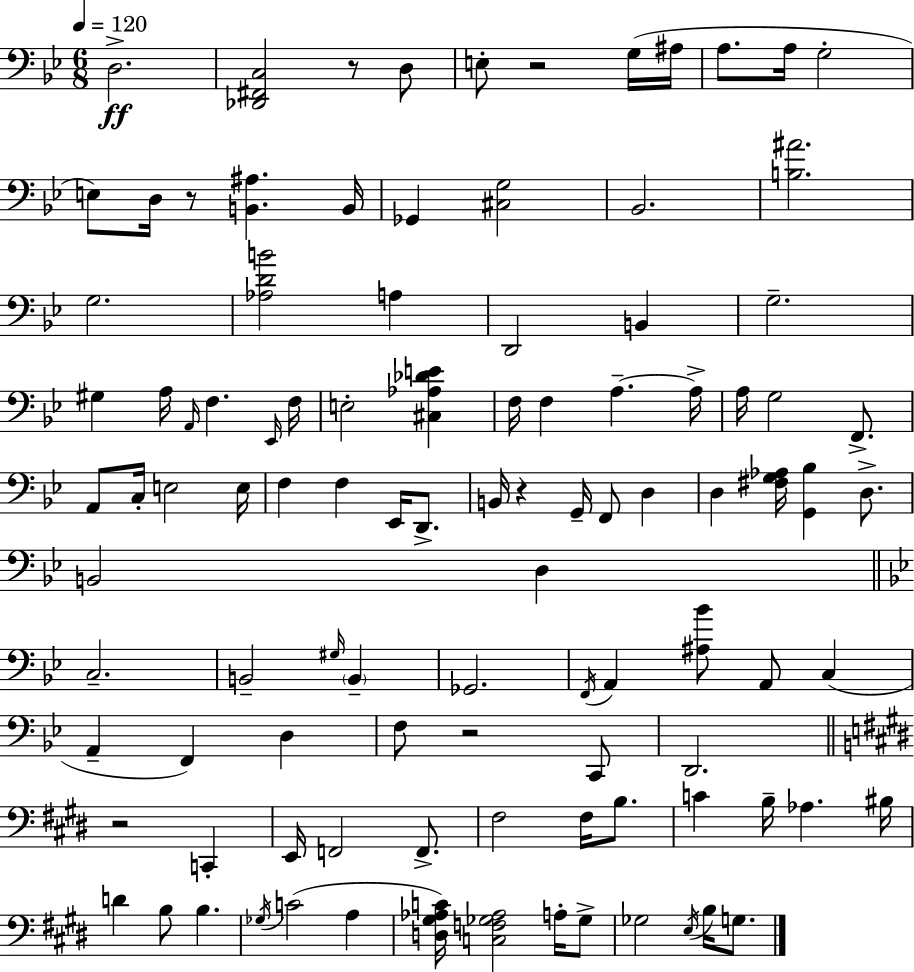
{
  \clef bass
  \numericTimeSignature
  \time 6/8
  \key bes \major
  \tempo 4 = 120
  d2.->\ff | <des, fis, c>2 r8 d8 | e8-. r2 g16( ais16 | a8. a16 g2-. | \break e8) d16 r8 <b, ais>4. b,16 | ges,4 <cis g>2 | bes,2. | <b ais'>2. | \break g2. | <aes d' b'>2 a4 | d,2 b,4 | g2.-- | \break gis4 a16 \grace { a,16 } f4. \grace { ees,16 } f16 | e2-. <cis aes des' e'>4 | f16 f4 a4.--~ a16-> | a16 g2 f,8.-> | \break a,8 c16-. e2 e16 | f4 f4 ees,16 d,8.-> | b,16 r4 g,16-- f,8 d4 | d4 <fis g aes>16 <g, bes>4 d8.-> | \break b,2 d4 | \bar "||" \break \key g \minor c2.-- | b,2-- \grace { gis16 } \parenthesize b,4-- | ges,2. | \acciaccatura { f,16 } a,4 <ais bes'>8 a,8 c4( | \break a,4-- f,4) d4 | f8 r2 c,8 | d,2. | \bar "||" \break \key e \major r2 c,4-. | e,16 f,2 f,8.-> | fis2 fis16 b8. | c'4 b16-- aes4. bis16 | \break d'4 b8 b4. | \acciaccatura { ges16 }( c'2 a4 | <d gis aes c'>16) <c f ges aes>2 a16-. ges8-> | ges2 \acciaccatura { e16 } b16 g8. | \break \bar "|."
}